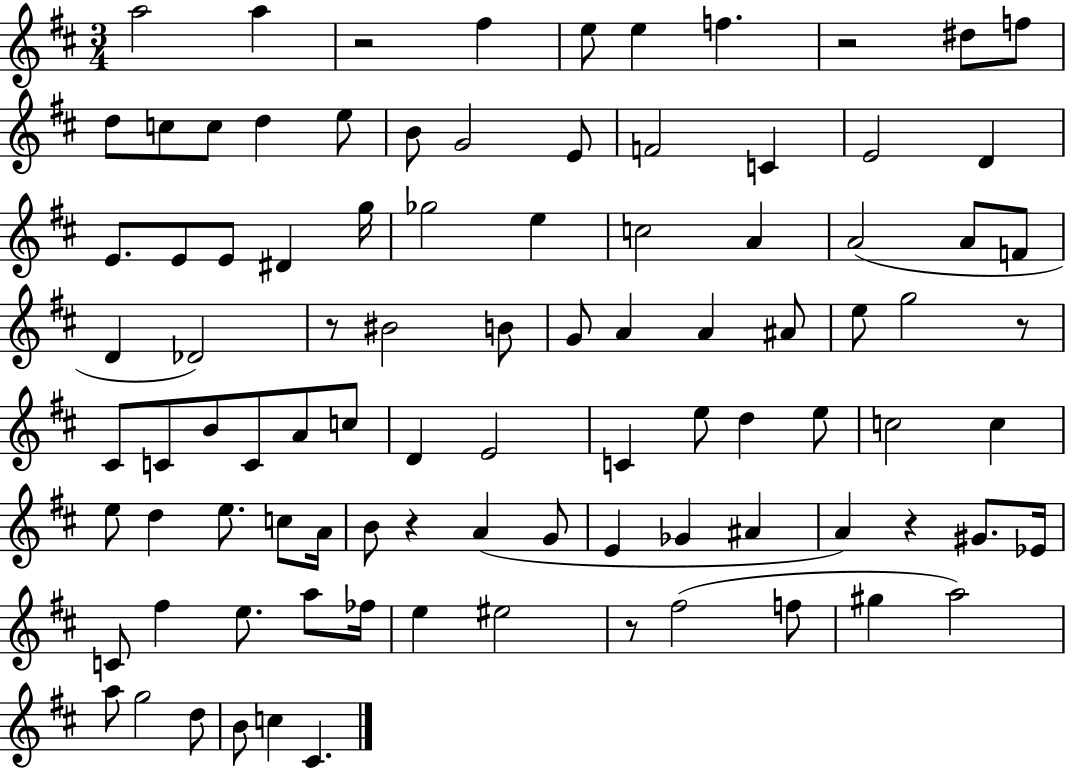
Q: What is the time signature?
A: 3/4